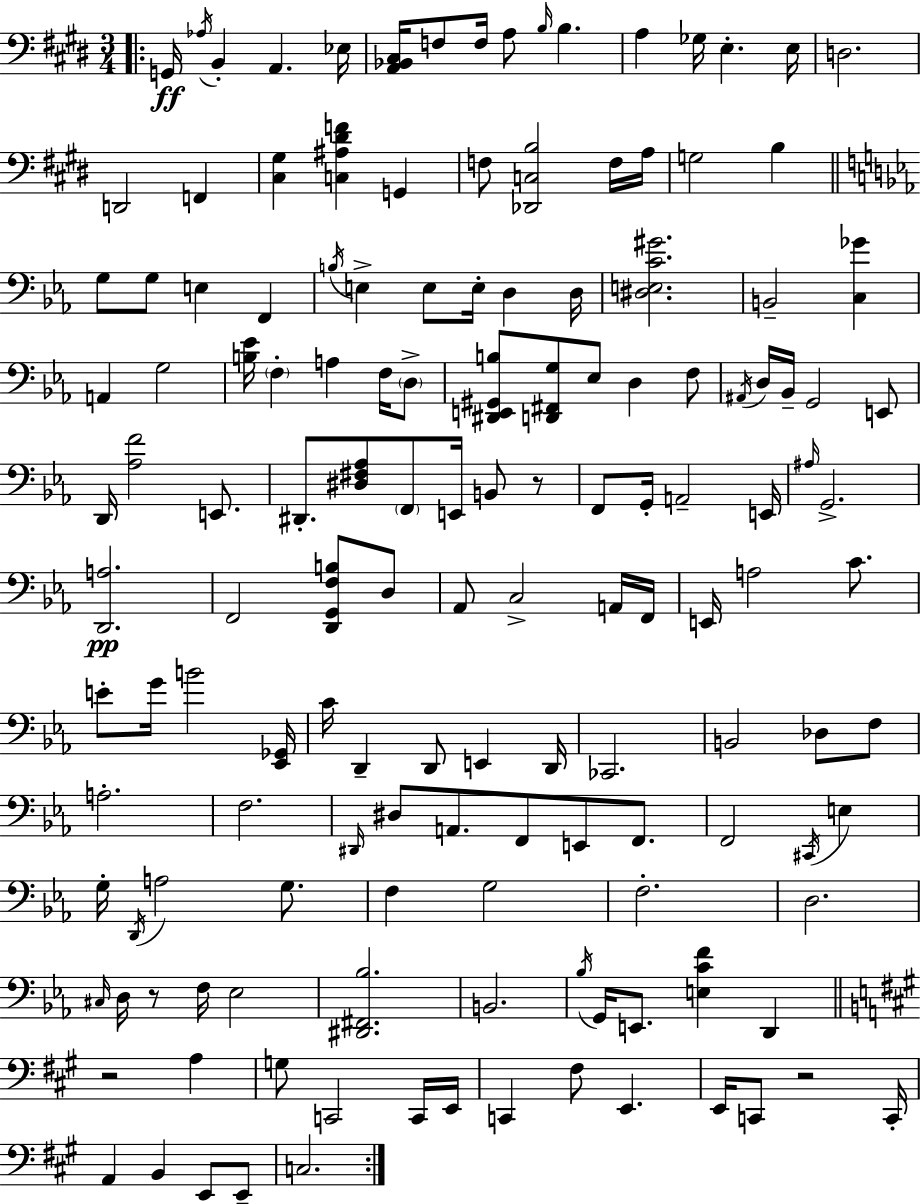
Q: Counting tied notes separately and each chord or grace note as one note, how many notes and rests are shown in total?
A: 145